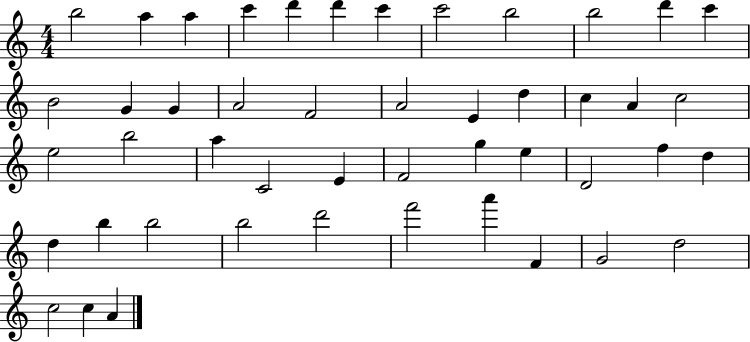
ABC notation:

X:1
T:
M:4/4
L:1/8
K:C
b4 a2 a2 | c'2 d'2 d'2 c'2 | c'4 b4 | b4 d'2 c'2 |
B4 G2 G2 | A4 F4 | A4 E2 d2 | c2 A2 c4 |
e4 b4 | a2 C4 E2 | F4 g2 e2 | D4 f2 d2 |
d2 b2 b4 | b4 d'4 | f'4 a'2 F2 | G4 d4 |
c4 c2 A2 |]